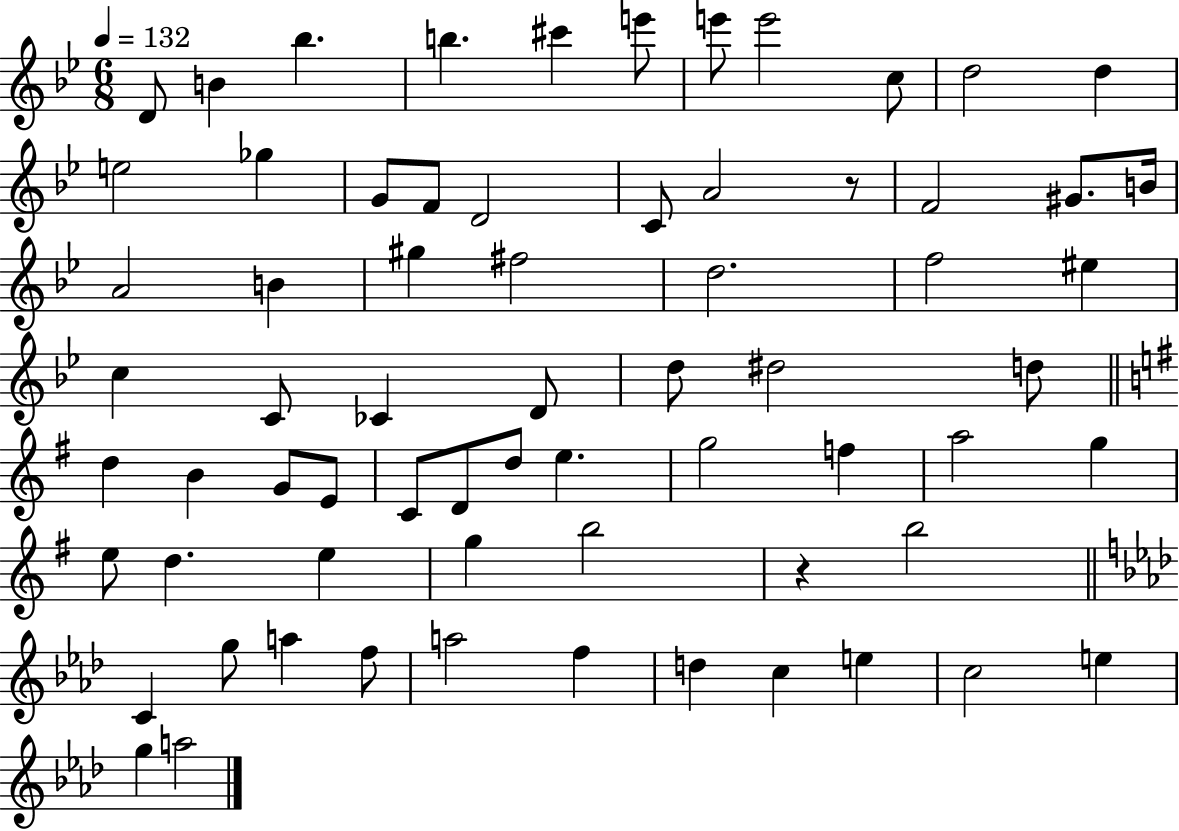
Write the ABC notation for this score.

X:1
T:
M:6/8
L:1/8
Q:1/4=132
K:Bb
D =B2 _b3 | =b3 ^c'2 =e' | =e' =e'4 c | d4 d2 |
=e4 _g2 | G F D4 | C A4 z | F4 ^G3/2 =B/2 |
A4 =B2 | ^g2 ^f4 | d6 | f4 ^e2 |
c2 C _C2 D | d ^d4 =d ||
K:Em
d2 B2 G E | C D d e3 | g4 =f2 | a4 g2 |
e d3 e2 | g2 b4 | z2 b4 ||
K:Fm
C2 g =a2 f | =a4 f2 | =d2 c2 =e2 | c4 =e2 |
g2 =a4 |]